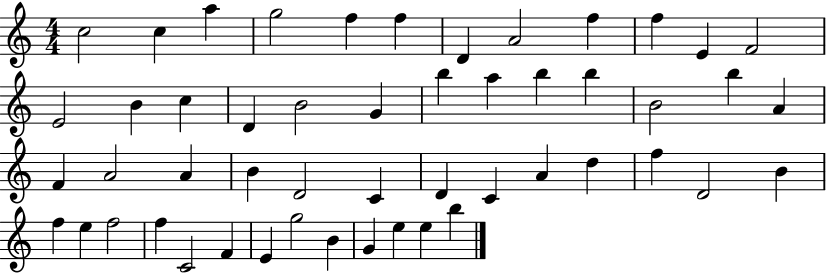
X:1
T:
M:4/4
L:1/8
K:C
c4 c2 a2 | g4 f2 f2 | D2 A4 f2 | f2 E2 F4 |
E4 B2 c2 | D2 B4 G2 | b2 a2 b2 b2 | B4 b2 A2 |
F2 A4 A2 | B2 D4 C2 | D2 C2 A2 d2 | f2 D4 B2 |
f2 e2 f4 | f2 C4 F2 | E2 g4 B2 | G2 e2 e2 b2 |]